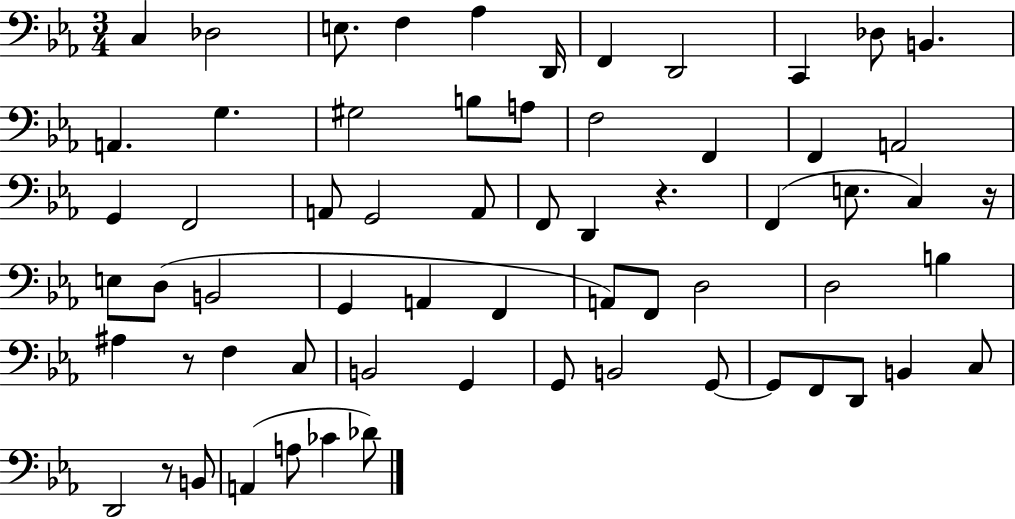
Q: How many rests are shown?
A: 4